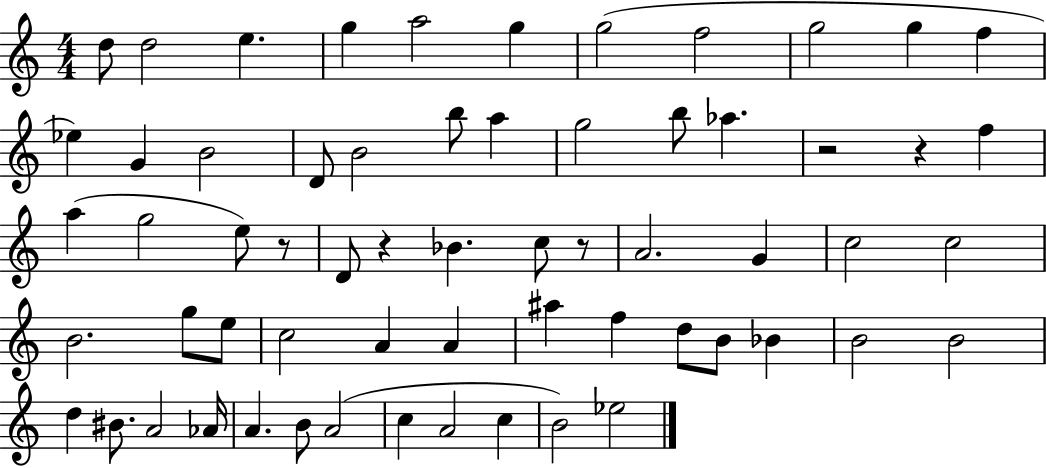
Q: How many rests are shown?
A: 5